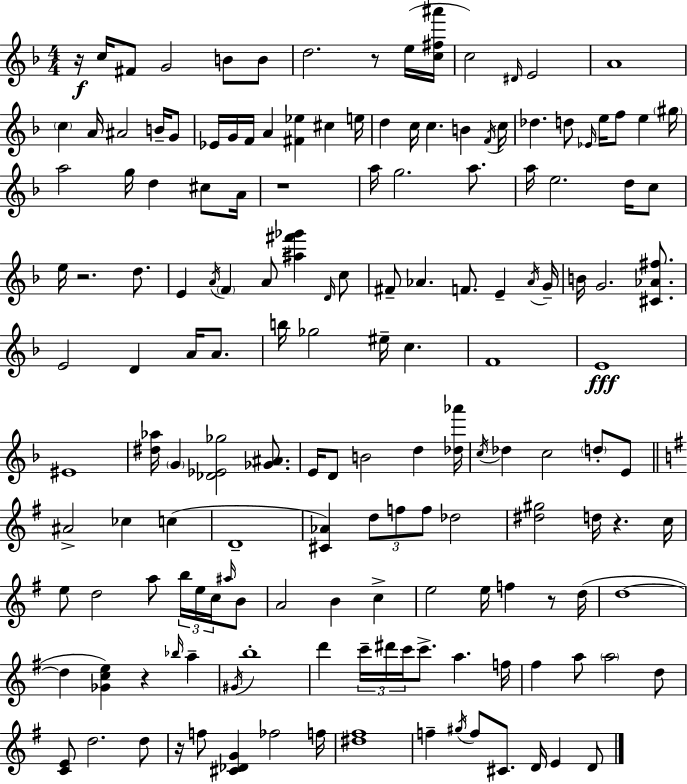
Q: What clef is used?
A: treble